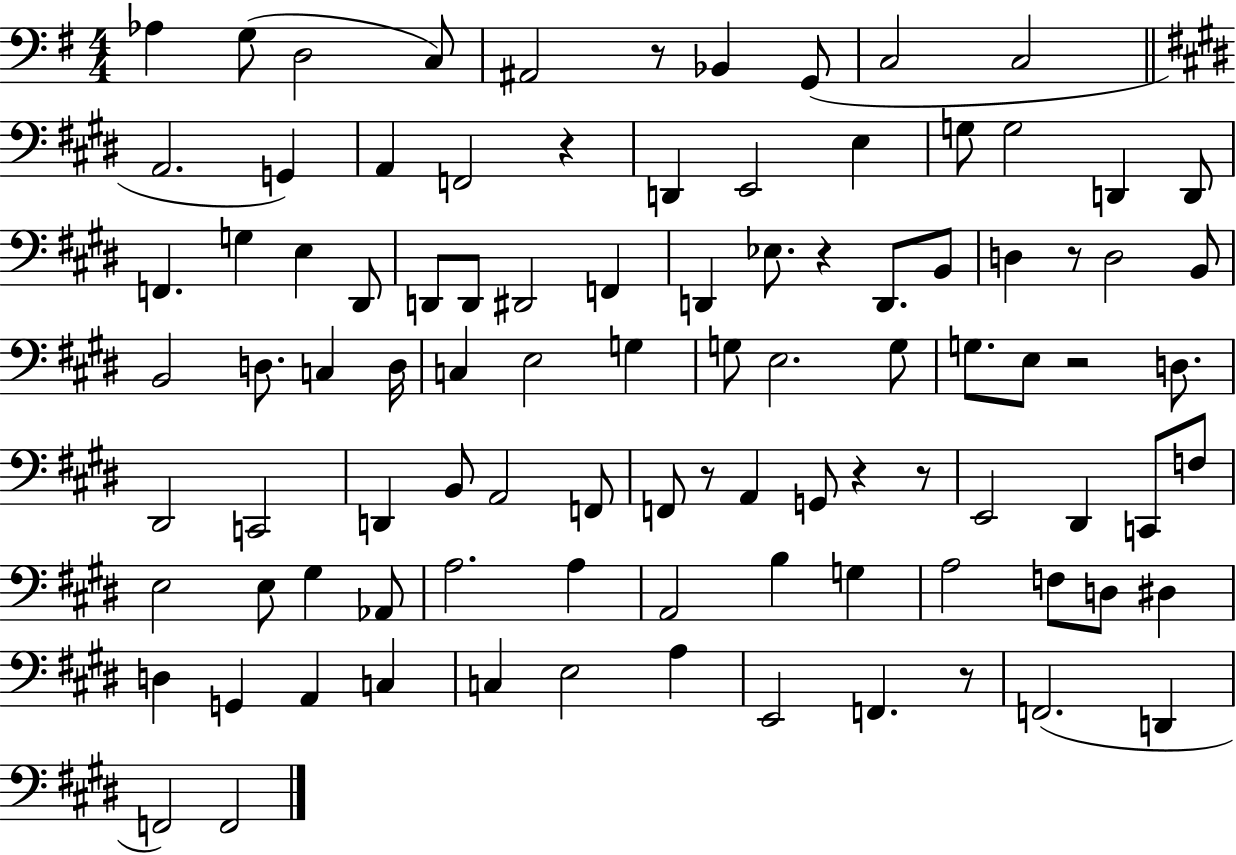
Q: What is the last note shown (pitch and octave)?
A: F2